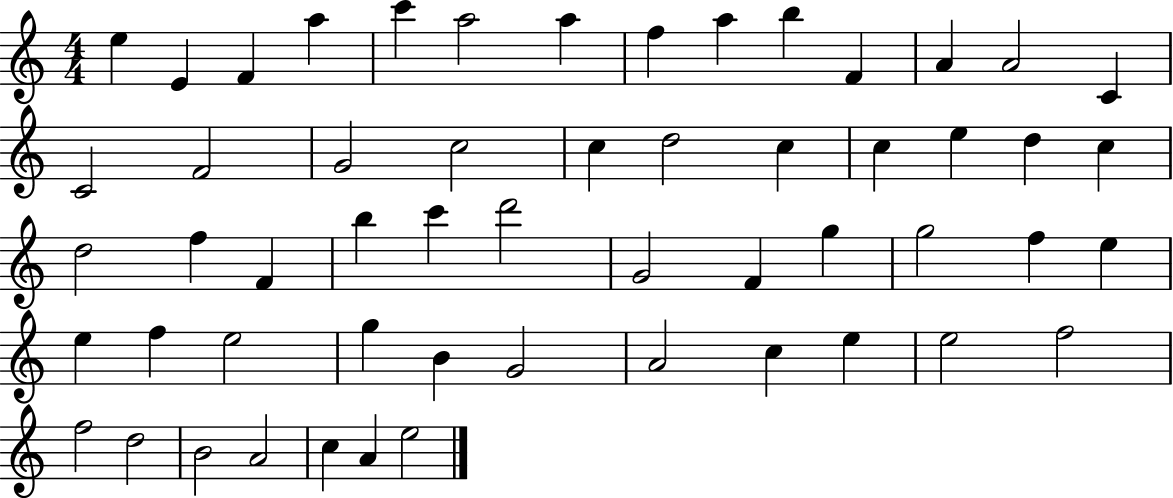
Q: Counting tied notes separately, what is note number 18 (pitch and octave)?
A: C5